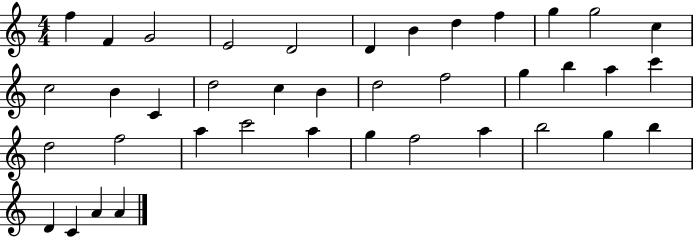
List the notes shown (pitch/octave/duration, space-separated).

F5/q F4/q G4/h E4/h D4/h D4/q B4/q D5/q F5/q G5/q G5/h C5/q C5/h B4/q C4/q D5/h C5/q B4/q D5/h F5/h G5/q B5/q A5/q C6/q D5/h F5/h A5/q C6/h A5/q G5/q F5/h A5/q B5/h G5/q B5/q D4/q C4/q A4/q A4/q